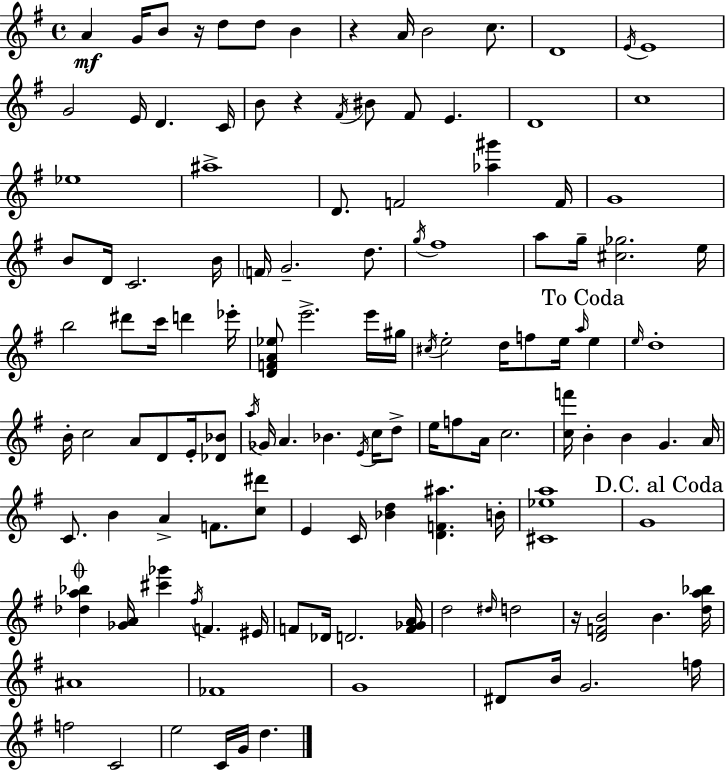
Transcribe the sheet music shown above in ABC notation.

X:1
T:
M:C
L:1/8
K:Em
!mf!A2 G/2 B z/2 d d B2 | z2 A/2 B4 c3/2 | D8 | {/E/2} E8 |
G4 E/2 D3 C/2 | B z2 {/F/2} ^B F E3 | D8 | c8 |
_e8 | !accent!^a8 | D3/2 =F4 [_a^g']2 =F/2 | G8 |
B D/2 C6 B/2 | =F/2 !tenuto!G6 d3/2 | {/g/2} f8 | a !tenuto!g/2 [^c_g]6 e/2 |
b4 ^d' c'/2 =d'2 ._e'/2 | [D=FA_e] !accent!=e'6 =e'/2 ^g/2 | {/^c/2} .e4 d/2 =f e/2 {a/2} e2 "^To Coda"| {e/2} .d8 |
.B/2 c4 A D .E/2 [_D_B] | {/a/2} _G/2 A3 _B3 {/E/2} c/2 !accent!d | e/2 =f A/2 c6 | [c=f']/2 .B2 B2 G3 A/2 |
C3/2 B2 !accent!A2 =F3/2 [c^d'] | E2 C/2 [_Bd]2 [D=F^a]3 .=B/2 | [^C_ea]8 | G8 "^D.C. al Coda"|
!coda![_da_b]2 [_GA]/2 [^c'_g']2 {/f/2} =F3 ^E/2 | =F _D/2 =D6 [=F_GA]/2 | d4 {^d/2} =d4 | z/2 [D=FB]4 B3 [da_b]/2 |
^A8 | _F8 | G8 | ^D B/2 G6 =f/2 |
=f4 C4 | e4 C/2 G/2 d3 |]